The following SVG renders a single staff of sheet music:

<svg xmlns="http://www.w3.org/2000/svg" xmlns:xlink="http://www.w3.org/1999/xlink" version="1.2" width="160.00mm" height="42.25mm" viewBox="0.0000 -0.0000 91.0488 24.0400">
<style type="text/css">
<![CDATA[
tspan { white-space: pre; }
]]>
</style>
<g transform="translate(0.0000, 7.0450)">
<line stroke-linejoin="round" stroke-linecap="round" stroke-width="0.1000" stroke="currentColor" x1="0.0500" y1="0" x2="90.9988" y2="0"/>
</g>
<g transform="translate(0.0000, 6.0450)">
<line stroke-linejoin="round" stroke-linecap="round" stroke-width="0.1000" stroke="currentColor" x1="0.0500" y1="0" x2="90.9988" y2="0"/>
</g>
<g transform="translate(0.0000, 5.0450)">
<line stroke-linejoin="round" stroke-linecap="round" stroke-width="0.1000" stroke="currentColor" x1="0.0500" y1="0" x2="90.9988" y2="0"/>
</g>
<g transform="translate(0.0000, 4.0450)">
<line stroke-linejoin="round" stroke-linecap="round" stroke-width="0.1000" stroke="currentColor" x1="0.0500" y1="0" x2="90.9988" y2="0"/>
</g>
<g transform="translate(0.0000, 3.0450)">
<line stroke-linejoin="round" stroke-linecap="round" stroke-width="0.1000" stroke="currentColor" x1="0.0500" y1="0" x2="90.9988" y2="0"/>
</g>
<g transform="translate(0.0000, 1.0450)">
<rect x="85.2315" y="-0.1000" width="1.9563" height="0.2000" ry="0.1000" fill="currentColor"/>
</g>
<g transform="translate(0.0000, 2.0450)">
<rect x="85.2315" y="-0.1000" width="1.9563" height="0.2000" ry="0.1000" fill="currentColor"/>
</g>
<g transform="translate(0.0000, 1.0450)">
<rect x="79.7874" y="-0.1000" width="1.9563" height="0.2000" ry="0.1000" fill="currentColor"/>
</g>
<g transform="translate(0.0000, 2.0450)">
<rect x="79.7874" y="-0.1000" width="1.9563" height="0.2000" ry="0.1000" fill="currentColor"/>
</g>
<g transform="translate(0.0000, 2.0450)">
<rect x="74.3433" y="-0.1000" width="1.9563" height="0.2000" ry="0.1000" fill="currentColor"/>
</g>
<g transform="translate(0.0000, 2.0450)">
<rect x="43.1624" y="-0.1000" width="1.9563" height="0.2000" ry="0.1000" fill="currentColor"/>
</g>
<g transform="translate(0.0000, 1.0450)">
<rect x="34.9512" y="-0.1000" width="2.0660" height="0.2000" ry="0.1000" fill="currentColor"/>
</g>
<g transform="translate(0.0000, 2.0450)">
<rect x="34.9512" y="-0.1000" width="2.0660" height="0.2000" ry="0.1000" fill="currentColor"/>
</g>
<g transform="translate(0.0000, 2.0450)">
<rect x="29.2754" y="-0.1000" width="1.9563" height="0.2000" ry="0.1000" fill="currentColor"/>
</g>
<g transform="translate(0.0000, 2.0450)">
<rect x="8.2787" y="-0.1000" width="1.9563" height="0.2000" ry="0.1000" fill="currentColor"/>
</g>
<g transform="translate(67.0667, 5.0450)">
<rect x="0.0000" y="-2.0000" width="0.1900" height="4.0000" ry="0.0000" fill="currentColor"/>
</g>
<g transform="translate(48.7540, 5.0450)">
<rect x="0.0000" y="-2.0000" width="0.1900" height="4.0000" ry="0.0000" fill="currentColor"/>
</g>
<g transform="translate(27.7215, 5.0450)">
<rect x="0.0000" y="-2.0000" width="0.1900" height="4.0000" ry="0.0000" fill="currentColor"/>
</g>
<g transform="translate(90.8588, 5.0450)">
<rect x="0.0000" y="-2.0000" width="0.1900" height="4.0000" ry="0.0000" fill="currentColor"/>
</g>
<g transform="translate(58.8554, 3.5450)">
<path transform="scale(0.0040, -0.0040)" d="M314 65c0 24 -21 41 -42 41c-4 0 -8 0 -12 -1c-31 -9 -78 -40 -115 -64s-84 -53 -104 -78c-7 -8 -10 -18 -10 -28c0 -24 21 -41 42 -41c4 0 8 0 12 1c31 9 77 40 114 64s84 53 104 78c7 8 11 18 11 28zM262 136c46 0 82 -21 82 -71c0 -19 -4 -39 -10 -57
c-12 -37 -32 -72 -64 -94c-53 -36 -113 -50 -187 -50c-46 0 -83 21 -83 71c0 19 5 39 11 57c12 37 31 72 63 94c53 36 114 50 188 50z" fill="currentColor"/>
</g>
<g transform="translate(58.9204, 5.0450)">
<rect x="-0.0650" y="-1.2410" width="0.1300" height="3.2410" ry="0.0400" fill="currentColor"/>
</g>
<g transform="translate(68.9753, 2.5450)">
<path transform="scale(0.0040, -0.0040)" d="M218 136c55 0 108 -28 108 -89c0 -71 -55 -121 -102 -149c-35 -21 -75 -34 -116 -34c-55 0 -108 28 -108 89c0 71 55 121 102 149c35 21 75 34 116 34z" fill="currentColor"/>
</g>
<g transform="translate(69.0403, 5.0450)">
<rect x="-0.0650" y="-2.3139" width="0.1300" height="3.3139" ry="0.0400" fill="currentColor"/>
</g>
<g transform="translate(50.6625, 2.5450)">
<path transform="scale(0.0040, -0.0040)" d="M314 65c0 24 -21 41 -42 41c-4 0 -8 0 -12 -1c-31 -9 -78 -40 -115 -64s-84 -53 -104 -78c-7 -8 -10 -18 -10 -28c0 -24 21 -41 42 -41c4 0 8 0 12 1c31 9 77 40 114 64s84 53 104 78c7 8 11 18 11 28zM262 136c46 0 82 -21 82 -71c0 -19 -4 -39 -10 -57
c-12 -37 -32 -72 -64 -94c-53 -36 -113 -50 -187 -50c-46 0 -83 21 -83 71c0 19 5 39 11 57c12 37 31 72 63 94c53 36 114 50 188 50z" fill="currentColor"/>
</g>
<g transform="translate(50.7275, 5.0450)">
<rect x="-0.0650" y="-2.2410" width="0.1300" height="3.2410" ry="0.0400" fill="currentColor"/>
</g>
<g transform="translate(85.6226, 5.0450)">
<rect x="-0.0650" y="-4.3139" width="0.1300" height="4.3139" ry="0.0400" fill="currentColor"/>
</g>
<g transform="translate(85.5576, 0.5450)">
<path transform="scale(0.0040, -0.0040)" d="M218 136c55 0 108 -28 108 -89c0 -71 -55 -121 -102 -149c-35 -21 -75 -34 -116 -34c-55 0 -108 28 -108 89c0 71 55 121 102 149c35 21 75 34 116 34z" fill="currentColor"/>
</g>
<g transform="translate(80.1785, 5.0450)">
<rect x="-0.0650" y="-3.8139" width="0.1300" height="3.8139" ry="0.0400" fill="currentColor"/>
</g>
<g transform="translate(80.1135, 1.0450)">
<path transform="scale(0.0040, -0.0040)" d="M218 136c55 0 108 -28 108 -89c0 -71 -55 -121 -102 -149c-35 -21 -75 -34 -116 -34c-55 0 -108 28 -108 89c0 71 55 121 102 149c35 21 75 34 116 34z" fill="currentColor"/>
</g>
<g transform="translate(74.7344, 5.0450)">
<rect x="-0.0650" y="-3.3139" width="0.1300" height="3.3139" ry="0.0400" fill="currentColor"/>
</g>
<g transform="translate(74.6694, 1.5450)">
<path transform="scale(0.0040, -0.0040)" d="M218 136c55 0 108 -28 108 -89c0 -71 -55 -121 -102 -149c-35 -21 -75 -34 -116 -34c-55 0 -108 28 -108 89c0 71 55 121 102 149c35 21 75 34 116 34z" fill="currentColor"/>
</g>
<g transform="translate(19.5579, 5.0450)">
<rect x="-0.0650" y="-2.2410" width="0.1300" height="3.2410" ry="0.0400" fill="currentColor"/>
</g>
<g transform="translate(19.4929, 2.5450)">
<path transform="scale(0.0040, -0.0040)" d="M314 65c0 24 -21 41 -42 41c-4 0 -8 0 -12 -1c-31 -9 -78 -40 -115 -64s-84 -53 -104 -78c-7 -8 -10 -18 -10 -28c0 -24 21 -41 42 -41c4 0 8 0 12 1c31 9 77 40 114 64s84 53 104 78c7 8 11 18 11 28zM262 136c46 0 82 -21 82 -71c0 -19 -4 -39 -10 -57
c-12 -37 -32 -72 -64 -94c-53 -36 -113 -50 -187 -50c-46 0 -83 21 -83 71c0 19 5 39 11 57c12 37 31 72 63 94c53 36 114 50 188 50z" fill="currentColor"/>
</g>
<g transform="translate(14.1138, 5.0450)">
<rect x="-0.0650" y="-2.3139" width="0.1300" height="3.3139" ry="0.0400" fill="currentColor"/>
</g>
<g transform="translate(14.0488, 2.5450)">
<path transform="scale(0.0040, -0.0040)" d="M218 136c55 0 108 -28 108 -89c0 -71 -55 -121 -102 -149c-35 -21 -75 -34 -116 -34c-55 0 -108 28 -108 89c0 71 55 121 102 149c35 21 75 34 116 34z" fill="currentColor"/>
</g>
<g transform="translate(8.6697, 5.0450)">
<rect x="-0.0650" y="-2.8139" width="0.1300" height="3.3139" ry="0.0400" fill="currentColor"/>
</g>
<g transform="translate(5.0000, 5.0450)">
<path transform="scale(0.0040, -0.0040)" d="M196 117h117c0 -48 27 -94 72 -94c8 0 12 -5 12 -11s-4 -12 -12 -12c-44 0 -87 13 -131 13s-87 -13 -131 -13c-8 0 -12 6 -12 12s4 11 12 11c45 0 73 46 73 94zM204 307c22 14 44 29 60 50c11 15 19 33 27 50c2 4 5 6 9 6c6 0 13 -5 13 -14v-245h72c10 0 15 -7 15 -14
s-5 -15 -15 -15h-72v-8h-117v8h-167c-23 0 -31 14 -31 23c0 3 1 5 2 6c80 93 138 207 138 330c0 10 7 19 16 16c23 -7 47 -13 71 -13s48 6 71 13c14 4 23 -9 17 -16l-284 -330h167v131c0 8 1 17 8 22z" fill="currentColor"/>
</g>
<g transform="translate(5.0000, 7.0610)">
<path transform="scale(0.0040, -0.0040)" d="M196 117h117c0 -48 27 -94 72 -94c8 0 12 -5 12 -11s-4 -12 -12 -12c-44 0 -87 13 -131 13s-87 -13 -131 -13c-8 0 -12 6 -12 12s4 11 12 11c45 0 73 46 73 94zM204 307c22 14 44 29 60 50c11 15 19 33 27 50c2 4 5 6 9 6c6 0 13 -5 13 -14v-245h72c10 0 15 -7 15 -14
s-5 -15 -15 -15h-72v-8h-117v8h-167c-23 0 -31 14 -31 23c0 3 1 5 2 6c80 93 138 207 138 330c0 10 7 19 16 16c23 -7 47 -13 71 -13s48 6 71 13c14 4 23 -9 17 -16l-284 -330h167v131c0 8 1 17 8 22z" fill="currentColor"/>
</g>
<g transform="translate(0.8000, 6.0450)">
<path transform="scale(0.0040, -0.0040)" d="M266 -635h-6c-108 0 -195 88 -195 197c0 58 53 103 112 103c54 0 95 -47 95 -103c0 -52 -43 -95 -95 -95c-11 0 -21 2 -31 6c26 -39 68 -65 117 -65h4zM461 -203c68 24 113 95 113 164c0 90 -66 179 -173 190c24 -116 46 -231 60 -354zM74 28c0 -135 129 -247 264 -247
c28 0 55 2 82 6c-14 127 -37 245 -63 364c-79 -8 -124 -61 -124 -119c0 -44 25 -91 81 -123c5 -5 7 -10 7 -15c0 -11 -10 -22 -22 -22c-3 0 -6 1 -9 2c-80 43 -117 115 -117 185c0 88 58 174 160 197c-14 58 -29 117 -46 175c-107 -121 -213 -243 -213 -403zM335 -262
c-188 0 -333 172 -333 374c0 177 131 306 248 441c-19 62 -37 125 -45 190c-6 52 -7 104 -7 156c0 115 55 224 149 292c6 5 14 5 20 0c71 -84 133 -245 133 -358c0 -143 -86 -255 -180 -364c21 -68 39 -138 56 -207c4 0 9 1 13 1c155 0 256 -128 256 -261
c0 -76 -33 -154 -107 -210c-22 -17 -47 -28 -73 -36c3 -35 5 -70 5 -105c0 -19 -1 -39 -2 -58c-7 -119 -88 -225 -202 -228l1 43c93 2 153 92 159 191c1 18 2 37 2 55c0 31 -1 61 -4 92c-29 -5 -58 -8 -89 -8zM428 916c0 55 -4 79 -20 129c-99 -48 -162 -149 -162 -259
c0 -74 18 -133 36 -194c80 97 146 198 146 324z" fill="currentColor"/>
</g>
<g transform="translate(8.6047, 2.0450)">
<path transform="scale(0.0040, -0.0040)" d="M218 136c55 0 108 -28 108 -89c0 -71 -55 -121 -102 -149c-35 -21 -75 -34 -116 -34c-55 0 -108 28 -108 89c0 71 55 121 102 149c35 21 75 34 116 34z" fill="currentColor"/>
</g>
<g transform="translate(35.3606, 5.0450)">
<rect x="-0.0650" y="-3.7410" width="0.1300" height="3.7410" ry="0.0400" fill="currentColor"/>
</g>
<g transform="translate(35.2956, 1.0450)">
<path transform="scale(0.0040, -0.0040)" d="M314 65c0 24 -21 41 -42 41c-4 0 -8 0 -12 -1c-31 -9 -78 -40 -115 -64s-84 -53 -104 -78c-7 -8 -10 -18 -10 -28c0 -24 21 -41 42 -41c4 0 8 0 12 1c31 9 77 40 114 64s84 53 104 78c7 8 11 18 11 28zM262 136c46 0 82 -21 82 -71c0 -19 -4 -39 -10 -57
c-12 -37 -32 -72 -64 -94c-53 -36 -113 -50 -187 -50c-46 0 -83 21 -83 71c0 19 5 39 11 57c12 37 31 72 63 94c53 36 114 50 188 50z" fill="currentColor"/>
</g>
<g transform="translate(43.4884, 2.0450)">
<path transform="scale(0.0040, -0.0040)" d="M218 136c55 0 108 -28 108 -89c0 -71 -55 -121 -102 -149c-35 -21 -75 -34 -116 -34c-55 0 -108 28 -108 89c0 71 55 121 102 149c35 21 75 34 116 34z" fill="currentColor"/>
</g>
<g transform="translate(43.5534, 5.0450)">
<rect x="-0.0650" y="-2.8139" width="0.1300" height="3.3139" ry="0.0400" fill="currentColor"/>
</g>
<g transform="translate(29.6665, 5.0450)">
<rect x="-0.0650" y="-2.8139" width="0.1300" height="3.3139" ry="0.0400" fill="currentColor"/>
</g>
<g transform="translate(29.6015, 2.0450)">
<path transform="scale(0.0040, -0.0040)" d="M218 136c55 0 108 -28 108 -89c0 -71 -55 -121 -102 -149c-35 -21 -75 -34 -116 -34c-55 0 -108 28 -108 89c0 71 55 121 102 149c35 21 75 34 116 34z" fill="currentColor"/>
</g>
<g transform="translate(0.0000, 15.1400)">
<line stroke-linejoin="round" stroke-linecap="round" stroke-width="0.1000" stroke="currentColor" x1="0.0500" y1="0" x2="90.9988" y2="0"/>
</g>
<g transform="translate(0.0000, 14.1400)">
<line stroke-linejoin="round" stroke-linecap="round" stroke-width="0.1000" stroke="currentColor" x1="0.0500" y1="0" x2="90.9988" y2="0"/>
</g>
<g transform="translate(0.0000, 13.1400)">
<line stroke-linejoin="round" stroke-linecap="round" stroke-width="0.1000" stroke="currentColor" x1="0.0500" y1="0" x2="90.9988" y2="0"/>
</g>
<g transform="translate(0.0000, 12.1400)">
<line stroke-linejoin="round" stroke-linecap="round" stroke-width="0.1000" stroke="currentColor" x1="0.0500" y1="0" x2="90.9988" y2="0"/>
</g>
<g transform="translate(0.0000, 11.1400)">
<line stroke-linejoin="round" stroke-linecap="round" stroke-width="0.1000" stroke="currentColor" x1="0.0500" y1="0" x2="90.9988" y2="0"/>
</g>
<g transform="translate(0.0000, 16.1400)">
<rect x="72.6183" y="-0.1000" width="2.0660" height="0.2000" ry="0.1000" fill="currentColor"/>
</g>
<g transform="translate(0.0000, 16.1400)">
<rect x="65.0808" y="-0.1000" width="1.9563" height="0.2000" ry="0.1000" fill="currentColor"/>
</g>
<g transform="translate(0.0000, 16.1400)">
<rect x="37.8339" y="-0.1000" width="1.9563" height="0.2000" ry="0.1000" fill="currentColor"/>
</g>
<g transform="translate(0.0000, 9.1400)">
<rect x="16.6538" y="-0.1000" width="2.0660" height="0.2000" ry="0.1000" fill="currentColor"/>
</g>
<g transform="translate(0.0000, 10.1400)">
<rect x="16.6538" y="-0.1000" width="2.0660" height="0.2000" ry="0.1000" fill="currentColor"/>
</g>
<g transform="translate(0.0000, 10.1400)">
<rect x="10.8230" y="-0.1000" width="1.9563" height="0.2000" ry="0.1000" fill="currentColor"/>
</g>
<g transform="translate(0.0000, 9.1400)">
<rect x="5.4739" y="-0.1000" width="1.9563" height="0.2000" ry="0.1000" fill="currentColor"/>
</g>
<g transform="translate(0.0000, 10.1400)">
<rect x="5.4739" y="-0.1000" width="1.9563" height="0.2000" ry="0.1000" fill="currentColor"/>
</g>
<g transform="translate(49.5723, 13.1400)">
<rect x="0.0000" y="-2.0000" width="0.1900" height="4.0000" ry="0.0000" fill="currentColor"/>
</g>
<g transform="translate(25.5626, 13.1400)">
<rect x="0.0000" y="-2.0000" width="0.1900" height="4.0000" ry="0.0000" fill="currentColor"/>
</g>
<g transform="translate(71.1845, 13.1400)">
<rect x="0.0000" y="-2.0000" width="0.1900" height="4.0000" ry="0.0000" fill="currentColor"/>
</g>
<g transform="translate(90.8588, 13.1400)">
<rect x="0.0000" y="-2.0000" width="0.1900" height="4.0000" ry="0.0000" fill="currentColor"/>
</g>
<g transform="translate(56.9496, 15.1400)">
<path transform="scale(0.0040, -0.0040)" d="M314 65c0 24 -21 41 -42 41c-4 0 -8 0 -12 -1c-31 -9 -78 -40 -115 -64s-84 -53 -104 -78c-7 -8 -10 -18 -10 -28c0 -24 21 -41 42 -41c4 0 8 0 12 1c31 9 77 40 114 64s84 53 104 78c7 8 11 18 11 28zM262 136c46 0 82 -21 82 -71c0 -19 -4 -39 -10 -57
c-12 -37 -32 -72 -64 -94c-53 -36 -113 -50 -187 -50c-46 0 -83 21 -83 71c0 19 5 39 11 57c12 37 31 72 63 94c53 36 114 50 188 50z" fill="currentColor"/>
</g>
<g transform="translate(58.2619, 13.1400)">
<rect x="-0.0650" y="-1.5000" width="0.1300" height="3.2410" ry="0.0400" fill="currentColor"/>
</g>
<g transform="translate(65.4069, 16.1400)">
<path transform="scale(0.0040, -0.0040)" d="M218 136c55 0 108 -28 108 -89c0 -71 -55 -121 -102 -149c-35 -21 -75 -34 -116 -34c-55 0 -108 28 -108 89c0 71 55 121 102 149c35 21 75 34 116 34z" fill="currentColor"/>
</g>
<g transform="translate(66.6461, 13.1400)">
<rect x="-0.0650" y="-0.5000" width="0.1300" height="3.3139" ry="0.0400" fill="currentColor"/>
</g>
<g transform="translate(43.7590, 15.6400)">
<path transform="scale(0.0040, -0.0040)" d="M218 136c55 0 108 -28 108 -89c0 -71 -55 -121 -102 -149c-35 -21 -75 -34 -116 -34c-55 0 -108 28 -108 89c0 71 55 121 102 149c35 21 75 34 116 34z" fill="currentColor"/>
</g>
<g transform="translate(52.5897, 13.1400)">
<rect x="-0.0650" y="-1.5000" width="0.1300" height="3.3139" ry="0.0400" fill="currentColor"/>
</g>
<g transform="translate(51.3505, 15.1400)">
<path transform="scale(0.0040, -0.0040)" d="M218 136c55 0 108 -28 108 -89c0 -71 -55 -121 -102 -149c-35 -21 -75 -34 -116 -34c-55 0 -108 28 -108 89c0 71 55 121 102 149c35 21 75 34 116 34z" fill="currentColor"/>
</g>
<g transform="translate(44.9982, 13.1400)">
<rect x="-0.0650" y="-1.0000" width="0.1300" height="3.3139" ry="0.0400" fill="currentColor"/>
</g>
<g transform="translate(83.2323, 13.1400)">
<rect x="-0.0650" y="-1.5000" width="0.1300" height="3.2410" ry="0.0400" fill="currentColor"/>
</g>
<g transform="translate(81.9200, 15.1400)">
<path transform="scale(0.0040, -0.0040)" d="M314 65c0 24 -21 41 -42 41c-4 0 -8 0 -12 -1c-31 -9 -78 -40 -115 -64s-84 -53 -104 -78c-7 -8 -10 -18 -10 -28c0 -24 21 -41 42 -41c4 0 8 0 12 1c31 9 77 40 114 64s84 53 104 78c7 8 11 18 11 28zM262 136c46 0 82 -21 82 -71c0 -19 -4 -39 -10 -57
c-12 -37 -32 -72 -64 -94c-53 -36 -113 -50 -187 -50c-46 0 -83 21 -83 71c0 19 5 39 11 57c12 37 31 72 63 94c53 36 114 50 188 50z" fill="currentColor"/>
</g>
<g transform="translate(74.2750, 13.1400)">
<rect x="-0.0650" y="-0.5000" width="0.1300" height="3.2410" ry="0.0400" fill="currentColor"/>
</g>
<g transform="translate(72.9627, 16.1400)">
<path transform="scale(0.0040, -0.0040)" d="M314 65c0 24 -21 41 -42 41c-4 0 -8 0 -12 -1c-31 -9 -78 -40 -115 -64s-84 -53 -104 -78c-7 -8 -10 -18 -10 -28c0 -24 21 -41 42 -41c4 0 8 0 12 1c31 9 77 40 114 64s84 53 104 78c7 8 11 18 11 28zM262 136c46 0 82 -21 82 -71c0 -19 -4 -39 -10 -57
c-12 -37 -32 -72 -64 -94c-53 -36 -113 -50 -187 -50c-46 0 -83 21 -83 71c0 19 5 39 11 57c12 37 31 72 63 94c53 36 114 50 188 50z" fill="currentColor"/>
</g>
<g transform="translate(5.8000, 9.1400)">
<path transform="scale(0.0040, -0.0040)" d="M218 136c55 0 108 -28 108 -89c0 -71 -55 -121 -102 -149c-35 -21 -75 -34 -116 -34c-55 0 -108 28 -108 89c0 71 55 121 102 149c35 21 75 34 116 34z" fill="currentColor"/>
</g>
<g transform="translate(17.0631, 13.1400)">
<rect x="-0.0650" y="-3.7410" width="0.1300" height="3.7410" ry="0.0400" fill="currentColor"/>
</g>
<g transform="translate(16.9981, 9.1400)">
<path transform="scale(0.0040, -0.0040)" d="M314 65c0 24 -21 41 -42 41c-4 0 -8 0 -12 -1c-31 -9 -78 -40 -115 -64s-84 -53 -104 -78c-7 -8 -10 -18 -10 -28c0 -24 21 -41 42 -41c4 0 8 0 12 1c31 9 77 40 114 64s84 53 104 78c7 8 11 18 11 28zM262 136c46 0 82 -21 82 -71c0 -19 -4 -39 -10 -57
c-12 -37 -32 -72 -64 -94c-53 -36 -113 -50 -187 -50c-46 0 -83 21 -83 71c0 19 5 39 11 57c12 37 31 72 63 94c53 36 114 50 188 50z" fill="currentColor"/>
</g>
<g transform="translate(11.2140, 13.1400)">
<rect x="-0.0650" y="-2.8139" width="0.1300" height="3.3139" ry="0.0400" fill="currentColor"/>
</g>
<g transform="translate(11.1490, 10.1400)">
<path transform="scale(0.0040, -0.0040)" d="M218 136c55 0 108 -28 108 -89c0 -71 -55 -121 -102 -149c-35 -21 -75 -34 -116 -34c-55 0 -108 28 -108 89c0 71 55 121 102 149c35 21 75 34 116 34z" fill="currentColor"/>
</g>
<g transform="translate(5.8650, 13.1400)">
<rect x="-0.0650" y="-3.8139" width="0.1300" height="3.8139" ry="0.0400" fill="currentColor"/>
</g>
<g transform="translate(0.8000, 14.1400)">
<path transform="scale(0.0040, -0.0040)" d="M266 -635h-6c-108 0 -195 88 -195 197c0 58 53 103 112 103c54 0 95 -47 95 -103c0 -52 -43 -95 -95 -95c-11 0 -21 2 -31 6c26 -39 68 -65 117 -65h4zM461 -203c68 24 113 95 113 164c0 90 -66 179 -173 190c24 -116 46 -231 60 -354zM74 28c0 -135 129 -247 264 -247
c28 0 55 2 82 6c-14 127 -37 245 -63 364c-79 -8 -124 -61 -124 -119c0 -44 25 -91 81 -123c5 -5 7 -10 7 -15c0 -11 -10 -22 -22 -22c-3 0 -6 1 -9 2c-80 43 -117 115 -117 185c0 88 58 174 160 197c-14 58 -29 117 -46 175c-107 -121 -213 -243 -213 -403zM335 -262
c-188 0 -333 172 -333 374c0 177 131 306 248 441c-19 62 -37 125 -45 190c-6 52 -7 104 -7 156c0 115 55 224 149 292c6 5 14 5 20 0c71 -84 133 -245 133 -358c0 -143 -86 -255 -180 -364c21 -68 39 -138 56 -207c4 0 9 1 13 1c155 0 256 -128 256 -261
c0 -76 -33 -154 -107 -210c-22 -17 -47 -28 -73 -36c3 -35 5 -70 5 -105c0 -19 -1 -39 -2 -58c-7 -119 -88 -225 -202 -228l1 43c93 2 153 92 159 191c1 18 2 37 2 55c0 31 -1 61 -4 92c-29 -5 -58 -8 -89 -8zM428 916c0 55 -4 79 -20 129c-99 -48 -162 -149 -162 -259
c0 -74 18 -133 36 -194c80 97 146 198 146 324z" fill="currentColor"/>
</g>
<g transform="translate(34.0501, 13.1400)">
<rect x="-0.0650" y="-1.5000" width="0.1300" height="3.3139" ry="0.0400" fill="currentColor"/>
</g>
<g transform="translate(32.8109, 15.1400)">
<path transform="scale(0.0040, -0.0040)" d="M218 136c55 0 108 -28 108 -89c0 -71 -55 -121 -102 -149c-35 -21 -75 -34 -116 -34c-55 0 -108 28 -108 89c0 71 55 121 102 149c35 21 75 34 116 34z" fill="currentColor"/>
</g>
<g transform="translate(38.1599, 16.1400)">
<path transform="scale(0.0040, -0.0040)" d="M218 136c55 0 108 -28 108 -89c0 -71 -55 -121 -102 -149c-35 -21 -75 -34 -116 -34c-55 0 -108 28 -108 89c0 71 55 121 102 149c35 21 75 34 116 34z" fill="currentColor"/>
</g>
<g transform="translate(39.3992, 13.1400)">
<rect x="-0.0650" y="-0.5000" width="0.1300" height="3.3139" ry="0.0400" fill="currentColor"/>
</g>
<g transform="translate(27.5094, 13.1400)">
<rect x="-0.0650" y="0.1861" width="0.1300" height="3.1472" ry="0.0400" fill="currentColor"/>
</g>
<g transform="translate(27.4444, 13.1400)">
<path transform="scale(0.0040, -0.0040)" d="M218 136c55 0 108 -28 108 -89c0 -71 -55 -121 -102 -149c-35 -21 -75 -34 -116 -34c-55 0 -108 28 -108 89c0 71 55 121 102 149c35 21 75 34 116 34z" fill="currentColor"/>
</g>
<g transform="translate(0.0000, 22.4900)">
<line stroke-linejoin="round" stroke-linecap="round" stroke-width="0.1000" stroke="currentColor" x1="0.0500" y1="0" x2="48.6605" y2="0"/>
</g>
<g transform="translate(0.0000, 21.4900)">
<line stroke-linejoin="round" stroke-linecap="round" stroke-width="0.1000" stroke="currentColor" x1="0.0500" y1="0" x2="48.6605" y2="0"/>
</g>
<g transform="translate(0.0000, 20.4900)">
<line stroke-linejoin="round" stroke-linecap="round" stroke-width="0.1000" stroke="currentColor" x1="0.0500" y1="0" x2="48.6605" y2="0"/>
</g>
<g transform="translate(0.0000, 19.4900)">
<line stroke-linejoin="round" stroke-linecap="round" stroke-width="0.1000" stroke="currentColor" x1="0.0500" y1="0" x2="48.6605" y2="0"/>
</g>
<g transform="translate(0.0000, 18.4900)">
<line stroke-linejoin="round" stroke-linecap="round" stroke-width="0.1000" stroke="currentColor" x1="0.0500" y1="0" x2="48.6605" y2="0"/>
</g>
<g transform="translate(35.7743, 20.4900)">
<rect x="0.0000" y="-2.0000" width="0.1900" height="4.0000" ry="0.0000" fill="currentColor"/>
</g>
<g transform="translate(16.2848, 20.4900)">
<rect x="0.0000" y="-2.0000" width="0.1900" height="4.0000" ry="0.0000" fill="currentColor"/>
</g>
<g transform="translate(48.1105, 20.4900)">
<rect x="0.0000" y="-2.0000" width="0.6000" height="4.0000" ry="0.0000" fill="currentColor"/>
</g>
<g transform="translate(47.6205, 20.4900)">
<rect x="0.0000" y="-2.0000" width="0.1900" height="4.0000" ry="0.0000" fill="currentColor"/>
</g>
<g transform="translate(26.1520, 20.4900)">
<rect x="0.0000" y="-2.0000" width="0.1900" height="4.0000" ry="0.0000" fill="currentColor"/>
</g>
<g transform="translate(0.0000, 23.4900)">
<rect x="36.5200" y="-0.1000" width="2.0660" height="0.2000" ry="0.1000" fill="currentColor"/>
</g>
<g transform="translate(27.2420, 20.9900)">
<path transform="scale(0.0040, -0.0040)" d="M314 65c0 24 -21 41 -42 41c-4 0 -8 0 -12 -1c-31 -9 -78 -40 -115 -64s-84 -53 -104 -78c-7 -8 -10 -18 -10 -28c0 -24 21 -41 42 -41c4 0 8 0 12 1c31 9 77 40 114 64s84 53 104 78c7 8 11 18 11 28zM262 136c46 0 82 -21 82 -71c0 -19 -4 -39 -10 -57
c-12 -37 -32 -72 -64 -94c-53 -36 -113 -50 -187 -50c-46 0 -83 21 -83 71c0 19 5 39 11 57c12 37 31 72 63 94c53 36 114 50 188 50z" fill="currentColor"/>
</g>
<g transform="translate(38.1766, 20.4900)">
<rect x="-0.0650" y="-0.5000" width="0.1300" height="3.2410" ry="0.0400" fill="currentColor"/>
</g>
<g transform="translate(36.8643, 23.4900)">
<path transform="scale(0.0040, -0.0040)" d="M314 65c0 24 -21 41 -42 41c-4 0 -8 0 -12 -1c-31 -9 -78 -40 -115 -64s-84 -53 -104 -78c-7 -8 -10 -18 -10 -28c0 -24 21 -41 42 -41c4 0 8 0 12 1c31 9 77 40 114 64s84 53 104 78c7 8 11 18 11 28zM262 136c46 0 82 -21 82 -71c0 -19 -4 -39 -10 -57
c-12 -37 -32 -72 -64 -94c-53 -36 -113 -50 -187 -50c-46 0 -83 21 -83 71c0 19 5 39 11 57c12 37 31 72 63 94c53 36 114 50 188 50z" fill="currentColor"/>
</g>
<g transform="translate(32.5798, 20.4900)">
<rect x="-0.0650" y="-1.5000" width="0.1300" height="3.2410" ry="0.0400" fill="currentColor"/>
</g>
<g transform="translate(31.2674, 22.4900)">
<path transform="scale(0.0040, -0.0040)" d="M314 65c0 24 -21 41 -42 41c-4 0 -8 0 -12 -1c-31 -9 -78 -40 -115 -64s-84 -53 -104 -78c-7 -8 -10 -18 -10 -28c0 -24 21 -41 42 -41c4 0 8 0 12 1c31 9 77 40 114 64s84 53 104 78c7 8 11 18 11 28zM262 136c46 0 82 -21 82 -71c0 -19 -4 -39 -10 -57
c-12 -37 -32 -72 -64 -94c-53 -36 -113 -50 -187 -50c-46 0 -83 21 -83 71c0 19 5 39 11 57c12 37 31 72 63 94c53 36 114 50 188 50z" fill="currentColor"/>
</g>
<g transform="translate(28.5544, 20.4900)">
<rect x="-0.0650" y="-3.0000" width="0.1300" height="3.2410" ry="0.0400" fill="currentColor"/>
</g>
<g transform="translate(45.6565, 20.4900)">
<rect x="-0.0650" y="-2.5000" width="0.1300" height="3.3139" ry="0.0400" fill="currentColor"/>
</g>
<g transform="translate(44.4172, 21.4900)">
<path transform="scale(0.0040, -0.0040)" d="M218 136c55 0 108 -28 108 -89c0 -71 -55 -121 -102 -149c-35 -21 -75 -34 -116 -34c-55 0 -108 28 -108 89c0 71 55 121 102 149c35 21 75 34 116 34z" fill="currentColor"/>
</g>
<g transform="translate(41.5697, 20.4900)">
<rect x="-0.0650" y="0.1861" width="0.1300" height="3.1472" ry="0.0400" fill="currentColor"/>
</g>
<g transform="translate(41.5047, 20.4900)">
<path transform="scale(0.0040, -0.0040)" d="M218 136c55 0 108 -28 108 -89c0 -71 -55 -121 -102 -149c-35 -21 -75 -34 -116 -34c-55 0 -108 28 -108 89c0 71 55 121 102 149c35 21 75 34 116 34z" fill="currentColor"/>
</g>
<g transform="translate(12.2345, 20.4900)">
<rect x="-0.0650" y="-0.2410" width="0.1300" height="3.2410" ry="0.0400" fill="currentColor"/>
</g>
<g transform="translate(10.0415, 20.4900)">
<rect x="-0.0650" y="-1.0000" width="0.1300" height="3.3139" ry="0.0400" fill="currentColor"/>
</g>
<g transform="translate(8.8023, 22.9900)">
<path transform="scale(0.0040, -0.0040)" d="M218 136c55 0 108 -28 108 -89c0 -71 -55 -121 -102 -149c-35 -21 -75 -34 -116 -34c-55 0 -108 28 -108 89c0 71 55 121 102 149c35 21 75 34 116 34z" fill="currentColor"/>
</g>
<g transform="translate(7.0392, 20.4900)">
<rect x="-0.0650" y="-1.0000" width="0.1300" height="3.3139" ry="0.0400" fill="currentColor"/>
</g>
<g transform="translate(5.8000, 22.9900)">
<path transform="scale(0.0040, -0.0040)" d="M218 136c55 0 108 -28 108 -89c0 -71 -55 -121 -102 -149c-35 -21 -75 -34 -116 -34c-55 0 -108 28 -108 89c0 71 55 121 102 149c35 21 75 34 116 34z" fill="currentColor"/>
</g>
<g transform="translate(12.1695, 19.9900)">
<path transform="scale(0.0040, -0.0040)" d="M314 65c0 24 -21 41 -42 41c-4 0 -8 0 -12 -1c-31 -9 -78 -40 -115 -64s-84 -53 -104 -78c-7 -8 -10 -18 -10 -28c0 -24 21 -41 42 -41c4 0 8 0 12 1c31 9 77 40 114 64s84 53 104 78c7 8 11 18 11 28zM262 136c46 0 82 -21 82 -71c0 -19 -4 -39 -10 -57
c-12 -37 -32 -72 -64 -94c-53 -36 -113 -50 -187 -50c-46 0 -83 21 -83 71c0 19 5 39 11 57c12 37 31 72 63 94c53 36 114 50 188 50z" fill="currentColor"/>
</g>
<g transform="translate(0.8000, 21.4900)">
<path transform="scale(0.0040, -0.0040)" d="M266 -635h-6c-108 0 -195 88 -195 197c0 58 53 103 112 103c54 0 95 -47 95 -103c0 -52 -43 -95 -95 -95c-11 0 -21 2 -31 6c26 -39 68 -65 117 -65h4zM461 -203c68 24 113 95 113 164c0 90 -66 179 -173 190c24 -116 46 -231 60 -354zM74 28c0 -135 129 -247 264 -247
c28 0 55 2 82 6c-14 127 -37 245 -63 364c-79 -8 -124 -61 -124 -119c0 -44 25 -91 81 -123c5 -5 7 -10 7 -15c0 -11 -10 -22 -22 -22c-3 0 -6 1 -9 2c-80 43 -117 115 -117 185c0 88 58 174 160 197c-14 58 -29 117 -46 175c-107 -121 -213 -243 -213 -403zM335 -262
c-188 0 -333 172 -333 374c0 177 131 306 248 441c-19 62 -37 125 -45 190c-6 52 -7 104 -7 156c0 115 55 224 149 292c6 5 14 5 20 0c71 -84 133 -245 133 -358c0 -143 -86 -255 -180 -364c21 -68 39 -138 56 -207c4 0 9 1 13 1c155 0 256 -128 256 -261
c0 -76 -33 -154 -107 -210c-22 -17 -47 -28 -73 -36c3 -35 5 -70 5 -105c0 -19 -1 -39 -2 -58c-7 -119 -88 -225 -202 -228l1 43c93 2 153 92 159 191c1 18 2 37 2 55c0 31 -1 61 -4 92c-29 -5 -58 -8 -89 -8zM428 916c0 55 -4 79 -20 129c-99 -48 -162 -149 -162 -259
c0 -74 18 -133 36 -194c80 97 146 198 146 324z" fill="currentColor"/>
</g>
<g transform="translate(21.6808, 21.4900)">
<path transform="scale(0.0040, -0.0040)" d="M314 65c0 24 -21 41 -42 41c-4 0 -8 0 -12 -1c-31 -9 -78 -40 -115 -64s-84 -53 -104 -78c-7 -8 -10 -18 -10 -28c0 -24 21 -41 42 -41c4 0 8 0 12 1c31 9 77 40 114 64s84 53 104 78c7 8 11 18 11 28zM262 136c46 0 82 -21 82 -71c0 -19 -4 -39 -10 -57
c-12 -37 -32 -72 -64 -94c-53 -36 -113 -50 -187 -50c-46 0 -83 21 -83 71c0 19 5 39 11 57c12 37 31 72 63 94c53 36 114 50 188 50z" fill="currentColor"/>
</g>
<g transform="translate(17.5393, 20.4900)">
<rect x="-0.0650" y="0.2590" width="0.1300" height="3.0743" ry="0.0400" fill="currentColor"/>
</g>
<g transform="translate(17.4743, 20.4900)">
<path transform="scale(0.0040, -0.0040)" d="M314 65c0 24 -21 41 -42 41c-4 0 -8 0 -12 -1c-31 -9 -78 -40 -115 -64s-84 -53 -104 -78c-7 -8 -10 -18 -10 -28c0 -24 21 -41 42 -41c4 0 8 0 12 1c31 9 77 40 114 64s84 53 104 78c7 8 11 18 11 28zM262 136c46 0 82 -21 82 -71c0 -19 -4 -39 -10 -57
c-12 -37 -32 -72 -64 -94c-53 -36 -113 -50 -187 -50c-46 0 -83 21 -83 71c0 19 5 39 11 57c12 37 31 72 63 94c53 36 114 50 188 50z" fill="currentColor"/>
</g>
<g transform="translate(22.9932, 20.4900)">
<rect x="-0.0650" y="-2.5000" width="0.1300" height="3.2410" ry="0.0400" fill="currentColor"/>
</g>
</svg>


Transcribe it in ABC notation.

X:1
T:
M:4/4
L:1/8
K:C
a2 g2 g4 | a2 c'4 a2 | g4 e4 | g2 b2 c'2 d'2 |
c'2 a2 c'4 | B2 E2 C2 D2 | E2 E4 C2 | C4 E4 |
D2 D2 c4 | B4 G4 | A4 E4 | C4 B2 G2 |]